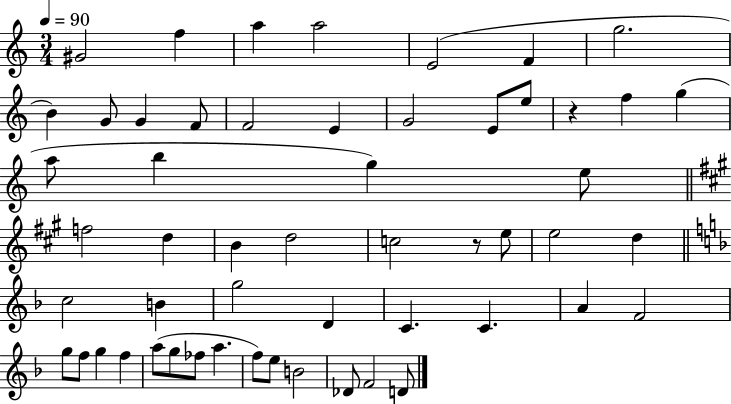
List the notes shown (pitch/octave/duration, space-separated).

G#4/h F5/q A5/q A5/h E4/h F4/q G5/h. B4/q G4/e G4/q F4/e F4/h E4/q G4/h E4/e E5/e R/q F5/q G5/q A5/e B5/q G5/q E5/e F5/h D5/q B4/q D5/h C5/h R/e E5/e E5/h D5/q C5/h B4/q G5/h D4/q C4/q. C4/q. A4/q F4/h G5/e F5/e G5/q F5/q A5/e G5/e Fb5/e A5/q. F5/e E5/e B4/h Db4/e F4/h D4/e